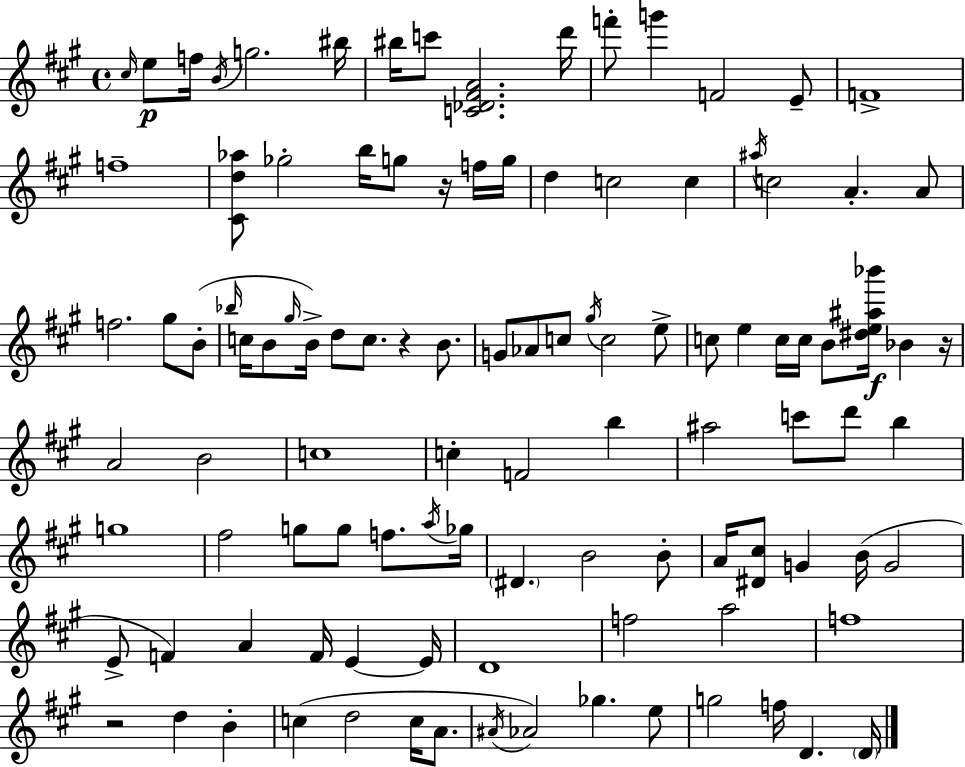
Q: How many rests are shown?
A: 4